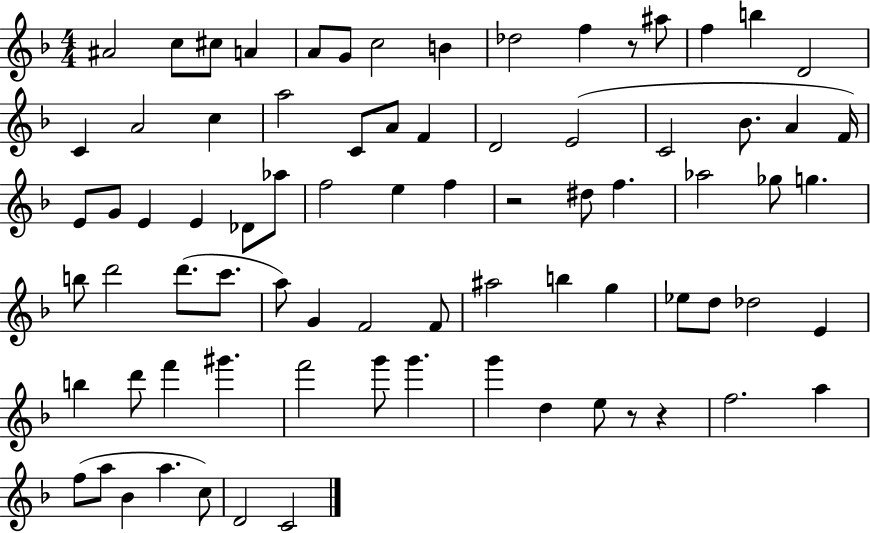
{
  \clef treble
  \numericTimeSignature
  \time 4/4
  \key f \major
  ais'2 c''8 cis''8 a'4 | a'8 g'8 c''2 b'4 | des''2 f''4 r8 ais''8 | f''4 b''4 d'2 | \break c'4 a'2 c''4 | a''2 c'8 a'8 f'4 | d'2 e'2( | c'2 bes'8. a'4 f'16) | \break e'8 g'8 e'4 e'4 des'8 aes''8 | f''2 e''4 f''4 | r2 dis''8 f''4. | aes''2 ges''8 g''4. | \break b''8 d'''2 d'''8.( c'''8. | a''8) g'4 f'2 f'8 | ais''2 b''4 g''4 | ees''8 d''8 des''2 e'4 | \break b''4 d'''8 f'''4 gis'''4. | f'''2 g'''8 g'''4. | g'''4 d''4 e''8 r8 r4 | f''2. a''4 | \break f''8( a''8 bes'4 a''4. c''8) | d'2 c'2 | \bar "|."
}